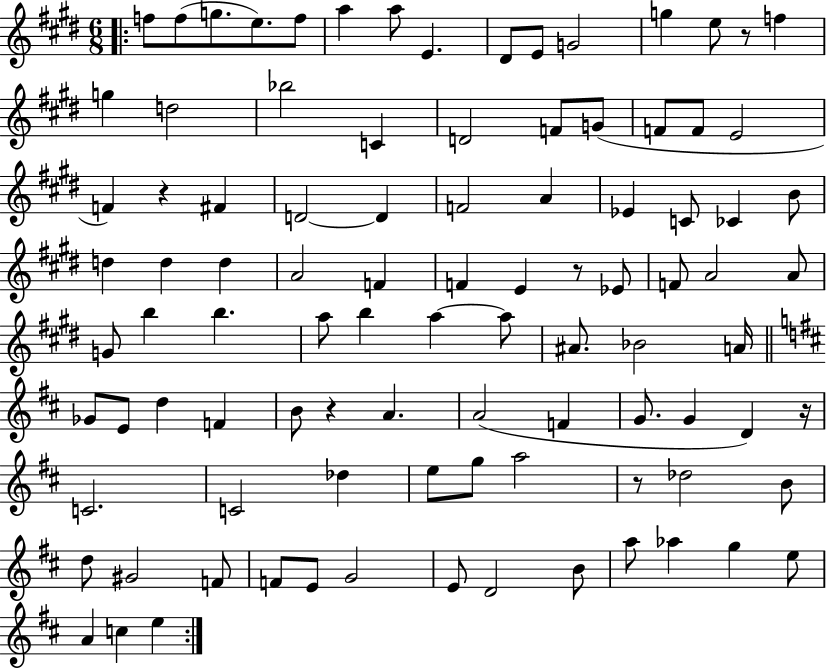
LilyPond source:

{
  \clef treble
  \numericTimeSignature
  \time 6/8
  \key e \major
  \repeat volta 2 { \bar ".|:" f''8 f''8( g''8. e''8.) f''8 | a''4 a''8 e'4. | dis'8 e'8 g'2 | g''4 e''8 r8 f''4 | \break g''4 d''2 | bes''2 c'4 | d'2 f'8 g'8( | f'8 f'8 e'2 | \break f'4) r4 fis'4 | d'2~ d'4 | f'2 a'4 | ees'4 c'8 ces'4 b'8 | \break d''4 d''4 d''4 | a'2 f'4 | f'4 e'4 r8 ees'8 | f'8 a'2 a'8 | \break g'8 b''4 b''4. | a''8 b''4 a''4~ a''8 | ais'8. bes'2 a'16 | \bar "||" \break \key d \major ges'8 e'8 d''4 f'4 | b'8 r4 a'4. | a'2( f'4 | g'8. g'4 d'4) r16 | \break c'2. | c'2 des''4 | e''8 g''8 a''2 | r8 des''2 b'8 | \break d''8 gis'2 f'8 | f'8 e'8 g'2 | e'8 d'2 b'8 | a''8 aes''4 g''4 e''8 | \break a'4 c''4 e''4 | }
}